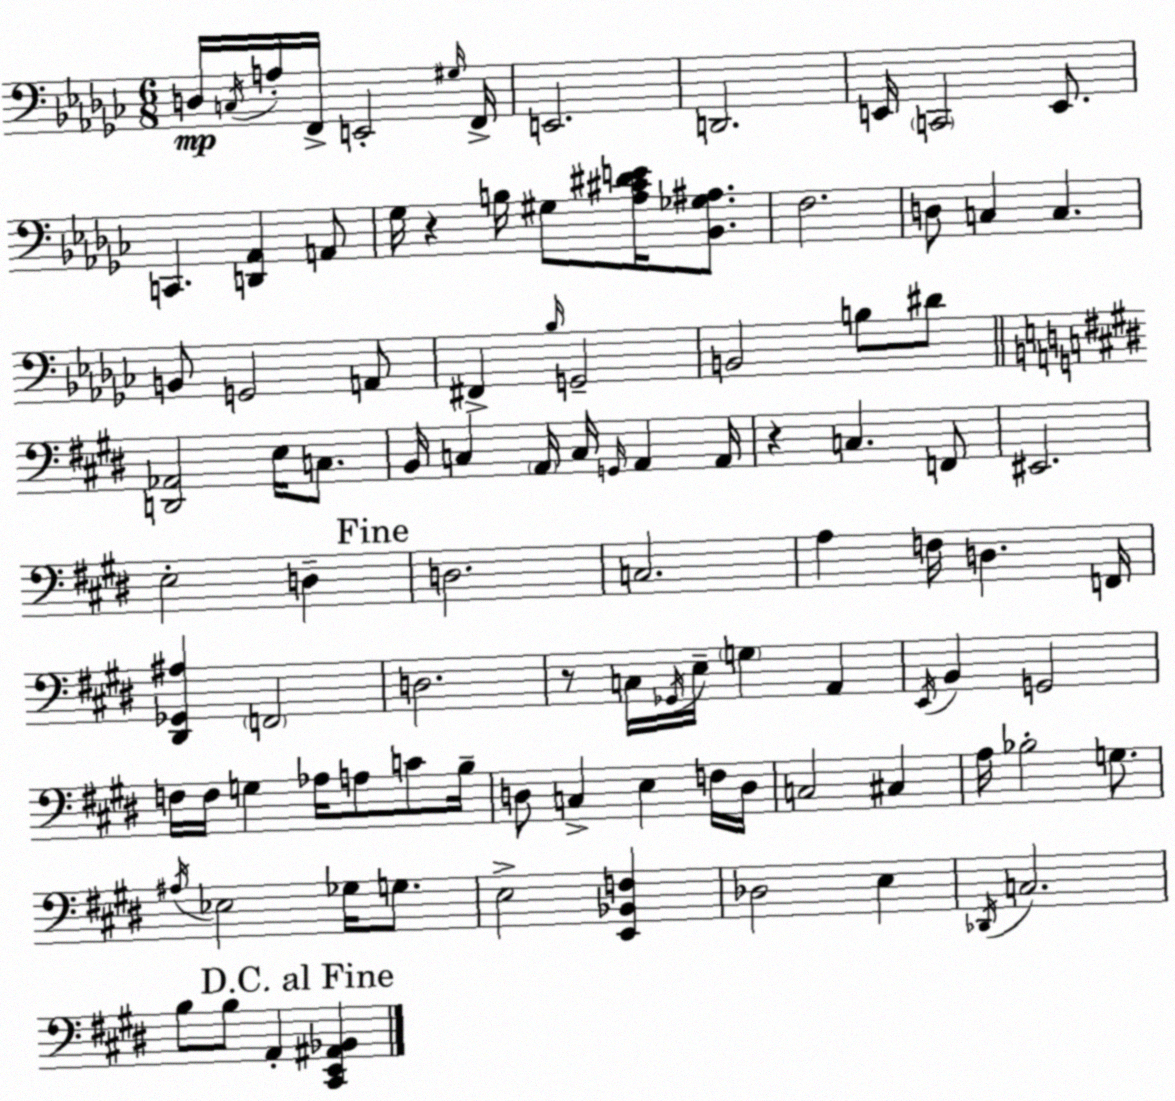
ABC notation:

X:1
T:
M:6/8
L:1/8
K:Ebm clef=bass
!mp!=D,/2 {/=C,/2} .=A,/2 !accent!F,,/2 .=E,,4 {^G,/2} !accent!F,,/2 | =E,,6 | =D,,6 | =E,,/2 =C,,4 =E,,3/2 |
=C,,3 [=D,,A,,]2 =A,, | G,/2 z2 =B,/2 ^G, [A,^C^D=E]/2 [_B,,_G,^A,]3/2 | F,6 | =D, =C,2 =C,3 |
=B,, =G,,4 =A,, | !accent!^F,,2 {B,/2} !tenuto!=G,,4 | =B,,4 =B, ^D ||
K:E clef=bass
[=D,,_A,,]4 E,/2 =C,3/2 | B,,/2 =C,2 A,,/2 =C,/2 {=G,,/2} A,,2 A,,/2 | z2 =C,3 =F,, | ^E,,6 |
.E,4 !tenuto!=D,2 "^Fine"| =D,6 | =C,6 | A,2 =F,/2 =D,3 =F,,/2 |
[D,,_G,,^A,]2 =F,,4 | =D,6 | z =C,/2 {/_G,,/2} !tenuto!E,/2 =G,2 A,,2 | {/E,,/2} B,,2 =G,,4 |
=F,/2 =F,/2 =G,2 _A,/2 =A, =C !tenuto!B,/2 | =D, !accent!=C,2 E,2 =F,/2 =D,/2 | =C,4 ^C,2 | A,/2 ._B,4 =G,3/2 |
{/^A,/2} _E,4 _G,/2 =G,3/2 | !accent!E,4 [E,,_B,,=F,]2 | _D,4 E,2 | {/_D,,/2} =C,6 |
B, B, .A,,2 [C,,E,,^A,,_B,,]2 "^D.C. al Fine"|]